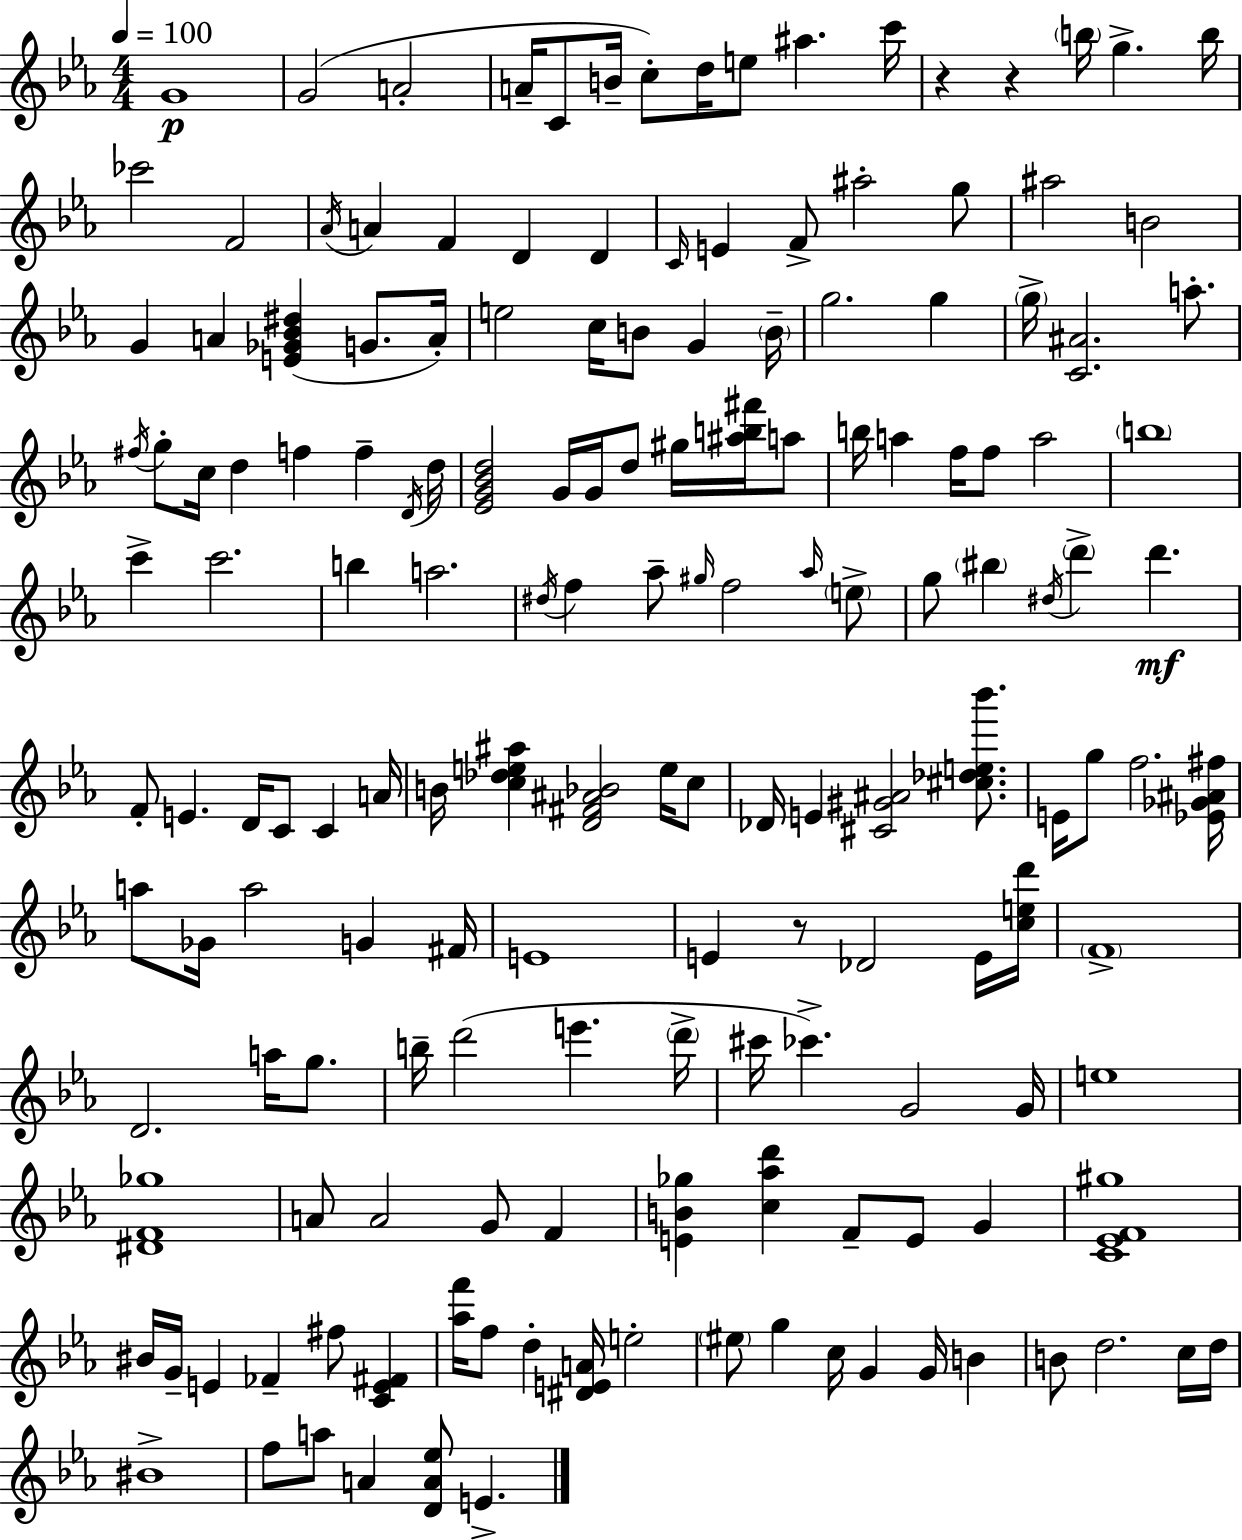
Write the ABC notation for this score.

X:1
T:
M:4/4
L:1/8
Q:1/4=100
K:Cm
!p!G8 | (G4 .=A4 | !tenuto!=A/2 C !tenuto!=B/2 .c) d/2 =e ^a3 c'/2 | z2 z2 =b/2 !accent!g3 =b/2 |
_c'4 F4 | {/A/2} =A2 F2 D2 D2 | {C/2} =E2 !accent!F .^a4 g | ^a4 =B4 |
G2 =A2 ([=E_GB^d]2 =G3/2 .=A/2) | =e4 c/2 =B G2 !tenuto!=B/2 | g6 g2 | !accent!g/2 [C^A]6 .=a3/2 |
{/^f/2} .g c/2 d2 =f2 !tenuto!=f2 {/D/2} d/2 | [EGBd]4 G/2 G/2 d ^g/2 [^a=b^f']/2 =a | =b/2 =a2 f/2 f =a4 | =b8 |
!accent!c'2 c'6 | =b2 =a6 | {/^d/2} f2 !tenuto!a {^g/2} f4 {a/2} !accent!=e | g ^b2 {/^d/2} !accent!=d'2 !mf!=d'3 |
.F =E3 D/2 C C2 =A/2 | =B/2 [c_d=e^a]2 [=D^F^A_B]4 =e/2 c | _D/2 =E2 [^C^G^A]4 [^c_d=eb']3/2 | =E/2 g f6 [_E_G^A^f]/2 |
=a _G/2 =a4 =G2 ^F/2 | =E8 | =E2 z _D4 =E/2 [c=e=d']/2 | !accent!F8 |
D6 =a/2 g3/2 | !tenuto!=b/2 (d'4 =e'3 !accent!d'/2 | ^c'/2 !accent!_c'3) G4 G/2 | =e8 |
[^DF_g]8 | =A =A4 G F2 | [=E=B_g]2 [cad']2 !tenuto!F =E =G2 | [CEF^g]8 |
^B/2 !tenuto!G/2 =E2 !tenuto!_F2 ^f [C=E^F]2 | [af']/2 f .d2 [^D=E=A]/2 .=e4 | ^e g2 c/2 G2 G/2 =B2 | =B d6 c/2 d/2 |
!accent!^B8 | f =a =A2 [D=Ae] !accent!=E3 |]